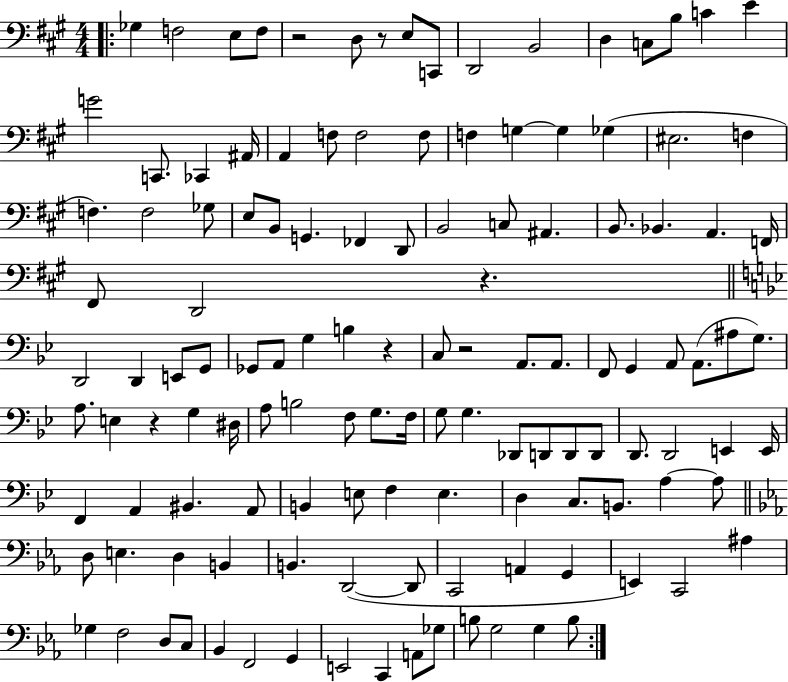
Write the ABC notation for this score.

X:1
T:
M:4/4
L:1/8
K:A clef=bass
|: _G,2 =F,4 E, =F, | z4 D, z E, =C,, | D,,4 B,,4 | D,2 =C, B, =C2 E2 |
=G4 =C,,3/2 _C,,2 ^A,,/2 | A,,2 =F, =F,4 =F, | =F,2 =G,2- =G,2 (_G,2 | ^E,6 =F,2 |
=F,3) =F,4 _G, | E, B,, =G,,3 _F,,2 D,, | B,,4 =C, ^A,,3 | B,,3/2 _B,,3 A,,3 =F,,/2 |
F,, D,,4 z3 ||
K:Bb clef=bass
D,,4 D,,2 =E,, G,, | _G,, A,, =G,2 =B,2 z2 | C, z4 A,,3/2 A,,3/2 | F,, G,,2 A,, (A,,3/2 ^A, G,3/2) |
A,3/2 =E,2 z2 G,2 ^D,/2 | A, =B,4 F, G,3/2 F,/2 | G, G,3 _D,, =D,, =D,, =D,, | D,,3/2 D,,4 =E,,2 =E,,/2 |
F,,2 A,,2 ^B,,3 A,, | =B,,2 =E, F,2 =E,3 | D,2 C,3/2 =B,,3/2 A,2- A, ||
K:Eb clef=bass
D, =E,3 D,2 =B,,2 | =B,,3 (D,,4- D,, | C,,4 =A,,2 G,,2 | =E,,2) C,,4 ^A,2 |
_G,2 F,4 D, C, | B,,2 F,,4 G,,2 | =E,,4 C,,2 =A,, _G, | =B, G,4 G,2 =B, :|